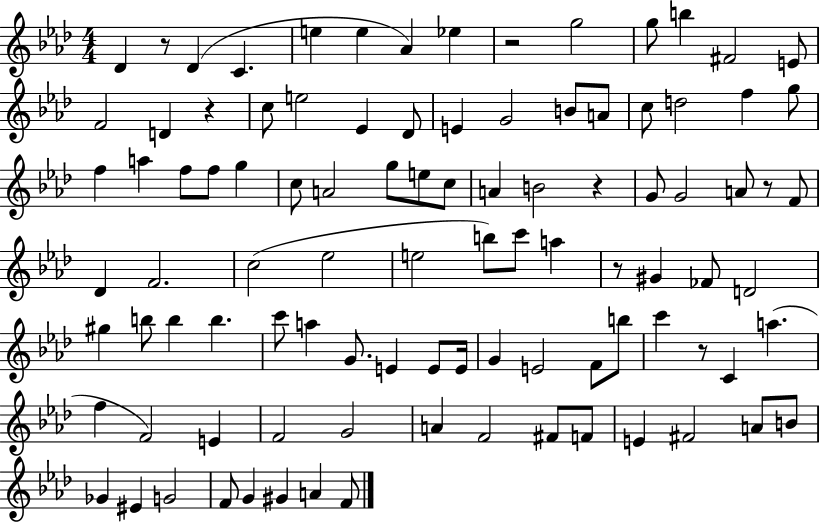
{
  \clef treble
  \numericTimeSignature
  \time 4/4
  \key aes \major
  des'4 r8 des'4( c'4. | e''4 e''4 aes'4) ees''4 | r2 g''2 | g''8 b''4 fis'2 e'8 | \break f'2 d'4 r4 | c''8 e''2 ees'4 des'8 | e'4 g'2 b'8 a'8 | c''8 d''2 f''4 g''8 | \break f''4 a''4 f''8 f''8 g''4 | c''8 a'2 g''8 e''8 c''8 | a'4 b'2 r4 | g'8 g'2 a'8 r8 f'8 | \break des'4 f'2. | c''2( ees''2 | e''2 b''8) c'''8 a''4 | r8 gis'4 fes'8 d'2 | \break gis''4 b''8 b''4 b''4. | c'''8 a''4 g'8. e'4 e'8 e'16 | g'4 e'2 f'8 b''8 | c'''4 r8 c'4 a''4.( | \break f''4 f'2) e'4 | f'2 g'2 | a'4 f'2 fis'8 f'8 | e'4 fis'2 a'8 b'8 | \break ges'4 eis'4 g'2 | f'8 g'4 gis'4 a'4 f'8 | \bar "|."
}